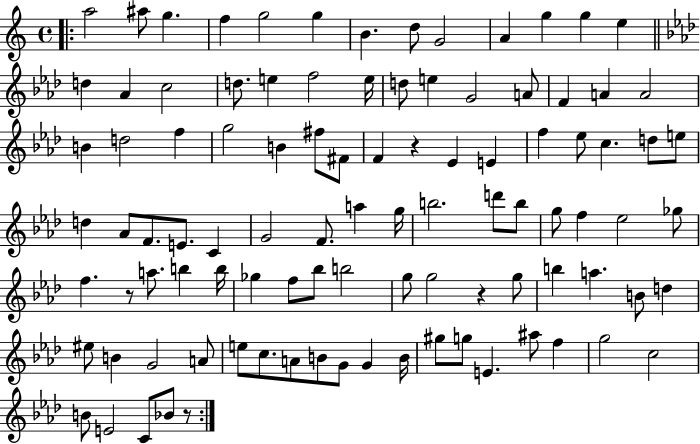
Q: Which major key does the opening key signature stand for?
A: C major